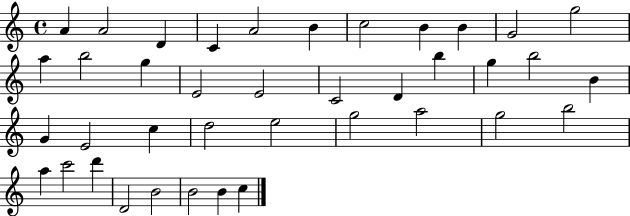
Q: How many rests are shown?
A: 0